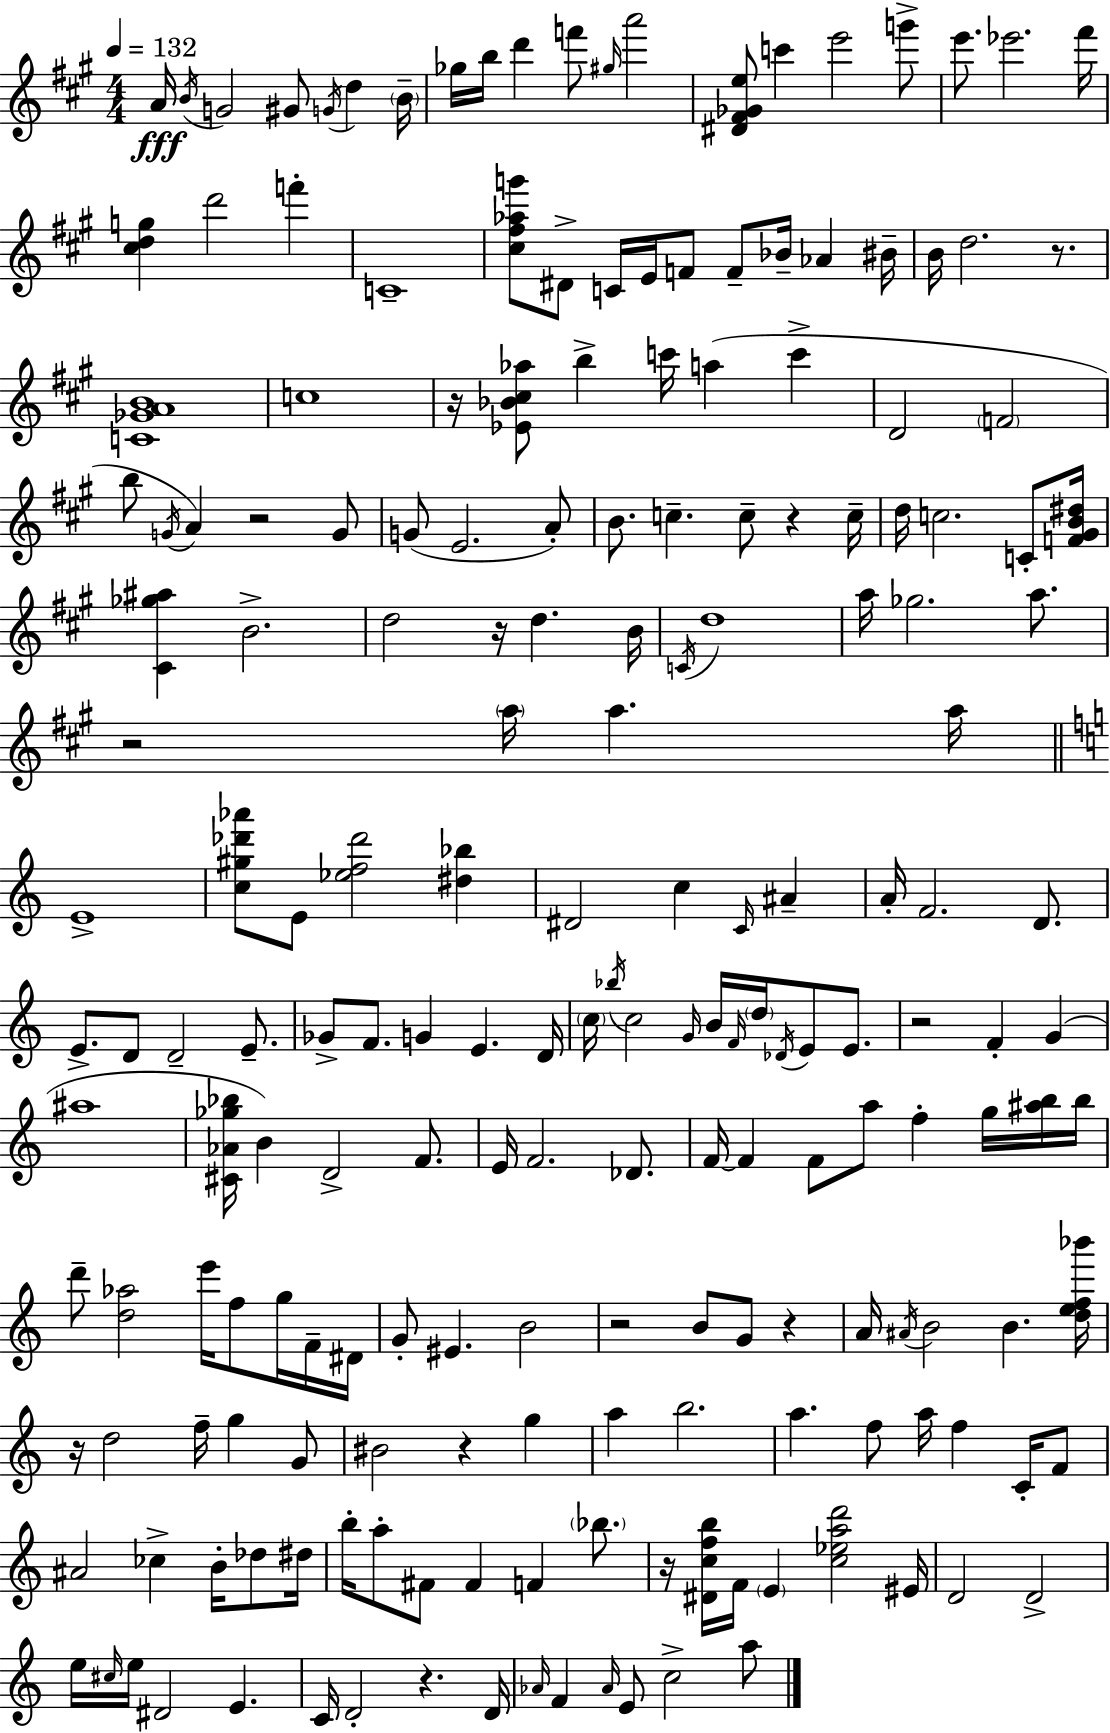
X:1
T:
M:4/4
L:1/8
Q:1/4=132
K:A
!fff!A/2 {/B/2} =G4 ^G {/=G/2} d2 !tenuto!B/2 | _g/2 b/2 d'2 =f' {^g/2} a'4 | [^DF_Ge] =c'2 e'4 !accent!=g' | e'3/2 _e'6 f'/2 |
[cd=g]2 d'4 .=f'2 | !tenuto!=C8 | [cf_a=g'] !accent!^D =C/2 E/2 =F !tenuto!=F !tenuto!_B/2 _A2 !tenuto!^B/2 | B/2 d6 z3/2 |
[=C_GAB]8 | =c8 | z/2 [_E_Bc_a] !accent!=b2 =c'/2 (=a2 !accent!=c'2 | D4 =F4 |
b {/=G/2} A2) z4 =G | (=G E6 .A) | B3/2 !tenuto!=c3 !tenuto!=c z2 !tenuto!=c/2 | d/2 =c6 .=C [=FGB^d]/2 |
[C_g^a]2 !accent!B6 | d4 z/2 d3 B/2 | {/=C/2} d8 | a/2 _g6 a3/2 |
z4 a/2 a3 a/2 ||
K:C
!accent!E8 | [c^g_d'_a'] E [_ef_d']4 [^d_b]2 | ^D4 c2 {C/2} !tenuto!^A2 | .A/2 F6 D3/2 |
!accent!E3/2 D !tenuto!D4 !tenuto!E3/2 | !accent!_G F3/2 =G2 E3 D/2 | c/2 {/_b/2} c4 {G/2} =B/2 {F/2} d/2 {/_D/2} E E3/2 | z4 .F2 (G2 |
^a8 | [^C_A_g_b]/2 =B2) !accent!D4 F3/2 | E/2 F6 _D3/2 | F/2- F2 F a .f2 g/2 [^ab]/2 b/2 |
!tenuto!d' [d_a]4 e'/2 f g/2 !tenuto!F/2 ^D/2 | .G ^E3 B4 | z4 B G z2 | A/2 {/^A/2} B4 B3 [def_b']/2 |
z/2 d4 !tenuto!f/2 g2 G | ^B4 z2 g2 | a2 b6 | a3 f a/2 f2 .C/2 F |
^A4 !accent!_c2 .B/2 _d ^d/2 | .b/2 .a ^F ^F2 =F2 _b3/2 | z/2 [^Dcfb]/2 F/2 E2 [c_ea=d']4 ^E/2 | D4 !accent!D4 |
e/2 {^c/2} e/2 ^D4 E3 | C/2 .D4 z3 D/2 | {_A/2} F2 {_A/2} E !accent!c4 =a |]